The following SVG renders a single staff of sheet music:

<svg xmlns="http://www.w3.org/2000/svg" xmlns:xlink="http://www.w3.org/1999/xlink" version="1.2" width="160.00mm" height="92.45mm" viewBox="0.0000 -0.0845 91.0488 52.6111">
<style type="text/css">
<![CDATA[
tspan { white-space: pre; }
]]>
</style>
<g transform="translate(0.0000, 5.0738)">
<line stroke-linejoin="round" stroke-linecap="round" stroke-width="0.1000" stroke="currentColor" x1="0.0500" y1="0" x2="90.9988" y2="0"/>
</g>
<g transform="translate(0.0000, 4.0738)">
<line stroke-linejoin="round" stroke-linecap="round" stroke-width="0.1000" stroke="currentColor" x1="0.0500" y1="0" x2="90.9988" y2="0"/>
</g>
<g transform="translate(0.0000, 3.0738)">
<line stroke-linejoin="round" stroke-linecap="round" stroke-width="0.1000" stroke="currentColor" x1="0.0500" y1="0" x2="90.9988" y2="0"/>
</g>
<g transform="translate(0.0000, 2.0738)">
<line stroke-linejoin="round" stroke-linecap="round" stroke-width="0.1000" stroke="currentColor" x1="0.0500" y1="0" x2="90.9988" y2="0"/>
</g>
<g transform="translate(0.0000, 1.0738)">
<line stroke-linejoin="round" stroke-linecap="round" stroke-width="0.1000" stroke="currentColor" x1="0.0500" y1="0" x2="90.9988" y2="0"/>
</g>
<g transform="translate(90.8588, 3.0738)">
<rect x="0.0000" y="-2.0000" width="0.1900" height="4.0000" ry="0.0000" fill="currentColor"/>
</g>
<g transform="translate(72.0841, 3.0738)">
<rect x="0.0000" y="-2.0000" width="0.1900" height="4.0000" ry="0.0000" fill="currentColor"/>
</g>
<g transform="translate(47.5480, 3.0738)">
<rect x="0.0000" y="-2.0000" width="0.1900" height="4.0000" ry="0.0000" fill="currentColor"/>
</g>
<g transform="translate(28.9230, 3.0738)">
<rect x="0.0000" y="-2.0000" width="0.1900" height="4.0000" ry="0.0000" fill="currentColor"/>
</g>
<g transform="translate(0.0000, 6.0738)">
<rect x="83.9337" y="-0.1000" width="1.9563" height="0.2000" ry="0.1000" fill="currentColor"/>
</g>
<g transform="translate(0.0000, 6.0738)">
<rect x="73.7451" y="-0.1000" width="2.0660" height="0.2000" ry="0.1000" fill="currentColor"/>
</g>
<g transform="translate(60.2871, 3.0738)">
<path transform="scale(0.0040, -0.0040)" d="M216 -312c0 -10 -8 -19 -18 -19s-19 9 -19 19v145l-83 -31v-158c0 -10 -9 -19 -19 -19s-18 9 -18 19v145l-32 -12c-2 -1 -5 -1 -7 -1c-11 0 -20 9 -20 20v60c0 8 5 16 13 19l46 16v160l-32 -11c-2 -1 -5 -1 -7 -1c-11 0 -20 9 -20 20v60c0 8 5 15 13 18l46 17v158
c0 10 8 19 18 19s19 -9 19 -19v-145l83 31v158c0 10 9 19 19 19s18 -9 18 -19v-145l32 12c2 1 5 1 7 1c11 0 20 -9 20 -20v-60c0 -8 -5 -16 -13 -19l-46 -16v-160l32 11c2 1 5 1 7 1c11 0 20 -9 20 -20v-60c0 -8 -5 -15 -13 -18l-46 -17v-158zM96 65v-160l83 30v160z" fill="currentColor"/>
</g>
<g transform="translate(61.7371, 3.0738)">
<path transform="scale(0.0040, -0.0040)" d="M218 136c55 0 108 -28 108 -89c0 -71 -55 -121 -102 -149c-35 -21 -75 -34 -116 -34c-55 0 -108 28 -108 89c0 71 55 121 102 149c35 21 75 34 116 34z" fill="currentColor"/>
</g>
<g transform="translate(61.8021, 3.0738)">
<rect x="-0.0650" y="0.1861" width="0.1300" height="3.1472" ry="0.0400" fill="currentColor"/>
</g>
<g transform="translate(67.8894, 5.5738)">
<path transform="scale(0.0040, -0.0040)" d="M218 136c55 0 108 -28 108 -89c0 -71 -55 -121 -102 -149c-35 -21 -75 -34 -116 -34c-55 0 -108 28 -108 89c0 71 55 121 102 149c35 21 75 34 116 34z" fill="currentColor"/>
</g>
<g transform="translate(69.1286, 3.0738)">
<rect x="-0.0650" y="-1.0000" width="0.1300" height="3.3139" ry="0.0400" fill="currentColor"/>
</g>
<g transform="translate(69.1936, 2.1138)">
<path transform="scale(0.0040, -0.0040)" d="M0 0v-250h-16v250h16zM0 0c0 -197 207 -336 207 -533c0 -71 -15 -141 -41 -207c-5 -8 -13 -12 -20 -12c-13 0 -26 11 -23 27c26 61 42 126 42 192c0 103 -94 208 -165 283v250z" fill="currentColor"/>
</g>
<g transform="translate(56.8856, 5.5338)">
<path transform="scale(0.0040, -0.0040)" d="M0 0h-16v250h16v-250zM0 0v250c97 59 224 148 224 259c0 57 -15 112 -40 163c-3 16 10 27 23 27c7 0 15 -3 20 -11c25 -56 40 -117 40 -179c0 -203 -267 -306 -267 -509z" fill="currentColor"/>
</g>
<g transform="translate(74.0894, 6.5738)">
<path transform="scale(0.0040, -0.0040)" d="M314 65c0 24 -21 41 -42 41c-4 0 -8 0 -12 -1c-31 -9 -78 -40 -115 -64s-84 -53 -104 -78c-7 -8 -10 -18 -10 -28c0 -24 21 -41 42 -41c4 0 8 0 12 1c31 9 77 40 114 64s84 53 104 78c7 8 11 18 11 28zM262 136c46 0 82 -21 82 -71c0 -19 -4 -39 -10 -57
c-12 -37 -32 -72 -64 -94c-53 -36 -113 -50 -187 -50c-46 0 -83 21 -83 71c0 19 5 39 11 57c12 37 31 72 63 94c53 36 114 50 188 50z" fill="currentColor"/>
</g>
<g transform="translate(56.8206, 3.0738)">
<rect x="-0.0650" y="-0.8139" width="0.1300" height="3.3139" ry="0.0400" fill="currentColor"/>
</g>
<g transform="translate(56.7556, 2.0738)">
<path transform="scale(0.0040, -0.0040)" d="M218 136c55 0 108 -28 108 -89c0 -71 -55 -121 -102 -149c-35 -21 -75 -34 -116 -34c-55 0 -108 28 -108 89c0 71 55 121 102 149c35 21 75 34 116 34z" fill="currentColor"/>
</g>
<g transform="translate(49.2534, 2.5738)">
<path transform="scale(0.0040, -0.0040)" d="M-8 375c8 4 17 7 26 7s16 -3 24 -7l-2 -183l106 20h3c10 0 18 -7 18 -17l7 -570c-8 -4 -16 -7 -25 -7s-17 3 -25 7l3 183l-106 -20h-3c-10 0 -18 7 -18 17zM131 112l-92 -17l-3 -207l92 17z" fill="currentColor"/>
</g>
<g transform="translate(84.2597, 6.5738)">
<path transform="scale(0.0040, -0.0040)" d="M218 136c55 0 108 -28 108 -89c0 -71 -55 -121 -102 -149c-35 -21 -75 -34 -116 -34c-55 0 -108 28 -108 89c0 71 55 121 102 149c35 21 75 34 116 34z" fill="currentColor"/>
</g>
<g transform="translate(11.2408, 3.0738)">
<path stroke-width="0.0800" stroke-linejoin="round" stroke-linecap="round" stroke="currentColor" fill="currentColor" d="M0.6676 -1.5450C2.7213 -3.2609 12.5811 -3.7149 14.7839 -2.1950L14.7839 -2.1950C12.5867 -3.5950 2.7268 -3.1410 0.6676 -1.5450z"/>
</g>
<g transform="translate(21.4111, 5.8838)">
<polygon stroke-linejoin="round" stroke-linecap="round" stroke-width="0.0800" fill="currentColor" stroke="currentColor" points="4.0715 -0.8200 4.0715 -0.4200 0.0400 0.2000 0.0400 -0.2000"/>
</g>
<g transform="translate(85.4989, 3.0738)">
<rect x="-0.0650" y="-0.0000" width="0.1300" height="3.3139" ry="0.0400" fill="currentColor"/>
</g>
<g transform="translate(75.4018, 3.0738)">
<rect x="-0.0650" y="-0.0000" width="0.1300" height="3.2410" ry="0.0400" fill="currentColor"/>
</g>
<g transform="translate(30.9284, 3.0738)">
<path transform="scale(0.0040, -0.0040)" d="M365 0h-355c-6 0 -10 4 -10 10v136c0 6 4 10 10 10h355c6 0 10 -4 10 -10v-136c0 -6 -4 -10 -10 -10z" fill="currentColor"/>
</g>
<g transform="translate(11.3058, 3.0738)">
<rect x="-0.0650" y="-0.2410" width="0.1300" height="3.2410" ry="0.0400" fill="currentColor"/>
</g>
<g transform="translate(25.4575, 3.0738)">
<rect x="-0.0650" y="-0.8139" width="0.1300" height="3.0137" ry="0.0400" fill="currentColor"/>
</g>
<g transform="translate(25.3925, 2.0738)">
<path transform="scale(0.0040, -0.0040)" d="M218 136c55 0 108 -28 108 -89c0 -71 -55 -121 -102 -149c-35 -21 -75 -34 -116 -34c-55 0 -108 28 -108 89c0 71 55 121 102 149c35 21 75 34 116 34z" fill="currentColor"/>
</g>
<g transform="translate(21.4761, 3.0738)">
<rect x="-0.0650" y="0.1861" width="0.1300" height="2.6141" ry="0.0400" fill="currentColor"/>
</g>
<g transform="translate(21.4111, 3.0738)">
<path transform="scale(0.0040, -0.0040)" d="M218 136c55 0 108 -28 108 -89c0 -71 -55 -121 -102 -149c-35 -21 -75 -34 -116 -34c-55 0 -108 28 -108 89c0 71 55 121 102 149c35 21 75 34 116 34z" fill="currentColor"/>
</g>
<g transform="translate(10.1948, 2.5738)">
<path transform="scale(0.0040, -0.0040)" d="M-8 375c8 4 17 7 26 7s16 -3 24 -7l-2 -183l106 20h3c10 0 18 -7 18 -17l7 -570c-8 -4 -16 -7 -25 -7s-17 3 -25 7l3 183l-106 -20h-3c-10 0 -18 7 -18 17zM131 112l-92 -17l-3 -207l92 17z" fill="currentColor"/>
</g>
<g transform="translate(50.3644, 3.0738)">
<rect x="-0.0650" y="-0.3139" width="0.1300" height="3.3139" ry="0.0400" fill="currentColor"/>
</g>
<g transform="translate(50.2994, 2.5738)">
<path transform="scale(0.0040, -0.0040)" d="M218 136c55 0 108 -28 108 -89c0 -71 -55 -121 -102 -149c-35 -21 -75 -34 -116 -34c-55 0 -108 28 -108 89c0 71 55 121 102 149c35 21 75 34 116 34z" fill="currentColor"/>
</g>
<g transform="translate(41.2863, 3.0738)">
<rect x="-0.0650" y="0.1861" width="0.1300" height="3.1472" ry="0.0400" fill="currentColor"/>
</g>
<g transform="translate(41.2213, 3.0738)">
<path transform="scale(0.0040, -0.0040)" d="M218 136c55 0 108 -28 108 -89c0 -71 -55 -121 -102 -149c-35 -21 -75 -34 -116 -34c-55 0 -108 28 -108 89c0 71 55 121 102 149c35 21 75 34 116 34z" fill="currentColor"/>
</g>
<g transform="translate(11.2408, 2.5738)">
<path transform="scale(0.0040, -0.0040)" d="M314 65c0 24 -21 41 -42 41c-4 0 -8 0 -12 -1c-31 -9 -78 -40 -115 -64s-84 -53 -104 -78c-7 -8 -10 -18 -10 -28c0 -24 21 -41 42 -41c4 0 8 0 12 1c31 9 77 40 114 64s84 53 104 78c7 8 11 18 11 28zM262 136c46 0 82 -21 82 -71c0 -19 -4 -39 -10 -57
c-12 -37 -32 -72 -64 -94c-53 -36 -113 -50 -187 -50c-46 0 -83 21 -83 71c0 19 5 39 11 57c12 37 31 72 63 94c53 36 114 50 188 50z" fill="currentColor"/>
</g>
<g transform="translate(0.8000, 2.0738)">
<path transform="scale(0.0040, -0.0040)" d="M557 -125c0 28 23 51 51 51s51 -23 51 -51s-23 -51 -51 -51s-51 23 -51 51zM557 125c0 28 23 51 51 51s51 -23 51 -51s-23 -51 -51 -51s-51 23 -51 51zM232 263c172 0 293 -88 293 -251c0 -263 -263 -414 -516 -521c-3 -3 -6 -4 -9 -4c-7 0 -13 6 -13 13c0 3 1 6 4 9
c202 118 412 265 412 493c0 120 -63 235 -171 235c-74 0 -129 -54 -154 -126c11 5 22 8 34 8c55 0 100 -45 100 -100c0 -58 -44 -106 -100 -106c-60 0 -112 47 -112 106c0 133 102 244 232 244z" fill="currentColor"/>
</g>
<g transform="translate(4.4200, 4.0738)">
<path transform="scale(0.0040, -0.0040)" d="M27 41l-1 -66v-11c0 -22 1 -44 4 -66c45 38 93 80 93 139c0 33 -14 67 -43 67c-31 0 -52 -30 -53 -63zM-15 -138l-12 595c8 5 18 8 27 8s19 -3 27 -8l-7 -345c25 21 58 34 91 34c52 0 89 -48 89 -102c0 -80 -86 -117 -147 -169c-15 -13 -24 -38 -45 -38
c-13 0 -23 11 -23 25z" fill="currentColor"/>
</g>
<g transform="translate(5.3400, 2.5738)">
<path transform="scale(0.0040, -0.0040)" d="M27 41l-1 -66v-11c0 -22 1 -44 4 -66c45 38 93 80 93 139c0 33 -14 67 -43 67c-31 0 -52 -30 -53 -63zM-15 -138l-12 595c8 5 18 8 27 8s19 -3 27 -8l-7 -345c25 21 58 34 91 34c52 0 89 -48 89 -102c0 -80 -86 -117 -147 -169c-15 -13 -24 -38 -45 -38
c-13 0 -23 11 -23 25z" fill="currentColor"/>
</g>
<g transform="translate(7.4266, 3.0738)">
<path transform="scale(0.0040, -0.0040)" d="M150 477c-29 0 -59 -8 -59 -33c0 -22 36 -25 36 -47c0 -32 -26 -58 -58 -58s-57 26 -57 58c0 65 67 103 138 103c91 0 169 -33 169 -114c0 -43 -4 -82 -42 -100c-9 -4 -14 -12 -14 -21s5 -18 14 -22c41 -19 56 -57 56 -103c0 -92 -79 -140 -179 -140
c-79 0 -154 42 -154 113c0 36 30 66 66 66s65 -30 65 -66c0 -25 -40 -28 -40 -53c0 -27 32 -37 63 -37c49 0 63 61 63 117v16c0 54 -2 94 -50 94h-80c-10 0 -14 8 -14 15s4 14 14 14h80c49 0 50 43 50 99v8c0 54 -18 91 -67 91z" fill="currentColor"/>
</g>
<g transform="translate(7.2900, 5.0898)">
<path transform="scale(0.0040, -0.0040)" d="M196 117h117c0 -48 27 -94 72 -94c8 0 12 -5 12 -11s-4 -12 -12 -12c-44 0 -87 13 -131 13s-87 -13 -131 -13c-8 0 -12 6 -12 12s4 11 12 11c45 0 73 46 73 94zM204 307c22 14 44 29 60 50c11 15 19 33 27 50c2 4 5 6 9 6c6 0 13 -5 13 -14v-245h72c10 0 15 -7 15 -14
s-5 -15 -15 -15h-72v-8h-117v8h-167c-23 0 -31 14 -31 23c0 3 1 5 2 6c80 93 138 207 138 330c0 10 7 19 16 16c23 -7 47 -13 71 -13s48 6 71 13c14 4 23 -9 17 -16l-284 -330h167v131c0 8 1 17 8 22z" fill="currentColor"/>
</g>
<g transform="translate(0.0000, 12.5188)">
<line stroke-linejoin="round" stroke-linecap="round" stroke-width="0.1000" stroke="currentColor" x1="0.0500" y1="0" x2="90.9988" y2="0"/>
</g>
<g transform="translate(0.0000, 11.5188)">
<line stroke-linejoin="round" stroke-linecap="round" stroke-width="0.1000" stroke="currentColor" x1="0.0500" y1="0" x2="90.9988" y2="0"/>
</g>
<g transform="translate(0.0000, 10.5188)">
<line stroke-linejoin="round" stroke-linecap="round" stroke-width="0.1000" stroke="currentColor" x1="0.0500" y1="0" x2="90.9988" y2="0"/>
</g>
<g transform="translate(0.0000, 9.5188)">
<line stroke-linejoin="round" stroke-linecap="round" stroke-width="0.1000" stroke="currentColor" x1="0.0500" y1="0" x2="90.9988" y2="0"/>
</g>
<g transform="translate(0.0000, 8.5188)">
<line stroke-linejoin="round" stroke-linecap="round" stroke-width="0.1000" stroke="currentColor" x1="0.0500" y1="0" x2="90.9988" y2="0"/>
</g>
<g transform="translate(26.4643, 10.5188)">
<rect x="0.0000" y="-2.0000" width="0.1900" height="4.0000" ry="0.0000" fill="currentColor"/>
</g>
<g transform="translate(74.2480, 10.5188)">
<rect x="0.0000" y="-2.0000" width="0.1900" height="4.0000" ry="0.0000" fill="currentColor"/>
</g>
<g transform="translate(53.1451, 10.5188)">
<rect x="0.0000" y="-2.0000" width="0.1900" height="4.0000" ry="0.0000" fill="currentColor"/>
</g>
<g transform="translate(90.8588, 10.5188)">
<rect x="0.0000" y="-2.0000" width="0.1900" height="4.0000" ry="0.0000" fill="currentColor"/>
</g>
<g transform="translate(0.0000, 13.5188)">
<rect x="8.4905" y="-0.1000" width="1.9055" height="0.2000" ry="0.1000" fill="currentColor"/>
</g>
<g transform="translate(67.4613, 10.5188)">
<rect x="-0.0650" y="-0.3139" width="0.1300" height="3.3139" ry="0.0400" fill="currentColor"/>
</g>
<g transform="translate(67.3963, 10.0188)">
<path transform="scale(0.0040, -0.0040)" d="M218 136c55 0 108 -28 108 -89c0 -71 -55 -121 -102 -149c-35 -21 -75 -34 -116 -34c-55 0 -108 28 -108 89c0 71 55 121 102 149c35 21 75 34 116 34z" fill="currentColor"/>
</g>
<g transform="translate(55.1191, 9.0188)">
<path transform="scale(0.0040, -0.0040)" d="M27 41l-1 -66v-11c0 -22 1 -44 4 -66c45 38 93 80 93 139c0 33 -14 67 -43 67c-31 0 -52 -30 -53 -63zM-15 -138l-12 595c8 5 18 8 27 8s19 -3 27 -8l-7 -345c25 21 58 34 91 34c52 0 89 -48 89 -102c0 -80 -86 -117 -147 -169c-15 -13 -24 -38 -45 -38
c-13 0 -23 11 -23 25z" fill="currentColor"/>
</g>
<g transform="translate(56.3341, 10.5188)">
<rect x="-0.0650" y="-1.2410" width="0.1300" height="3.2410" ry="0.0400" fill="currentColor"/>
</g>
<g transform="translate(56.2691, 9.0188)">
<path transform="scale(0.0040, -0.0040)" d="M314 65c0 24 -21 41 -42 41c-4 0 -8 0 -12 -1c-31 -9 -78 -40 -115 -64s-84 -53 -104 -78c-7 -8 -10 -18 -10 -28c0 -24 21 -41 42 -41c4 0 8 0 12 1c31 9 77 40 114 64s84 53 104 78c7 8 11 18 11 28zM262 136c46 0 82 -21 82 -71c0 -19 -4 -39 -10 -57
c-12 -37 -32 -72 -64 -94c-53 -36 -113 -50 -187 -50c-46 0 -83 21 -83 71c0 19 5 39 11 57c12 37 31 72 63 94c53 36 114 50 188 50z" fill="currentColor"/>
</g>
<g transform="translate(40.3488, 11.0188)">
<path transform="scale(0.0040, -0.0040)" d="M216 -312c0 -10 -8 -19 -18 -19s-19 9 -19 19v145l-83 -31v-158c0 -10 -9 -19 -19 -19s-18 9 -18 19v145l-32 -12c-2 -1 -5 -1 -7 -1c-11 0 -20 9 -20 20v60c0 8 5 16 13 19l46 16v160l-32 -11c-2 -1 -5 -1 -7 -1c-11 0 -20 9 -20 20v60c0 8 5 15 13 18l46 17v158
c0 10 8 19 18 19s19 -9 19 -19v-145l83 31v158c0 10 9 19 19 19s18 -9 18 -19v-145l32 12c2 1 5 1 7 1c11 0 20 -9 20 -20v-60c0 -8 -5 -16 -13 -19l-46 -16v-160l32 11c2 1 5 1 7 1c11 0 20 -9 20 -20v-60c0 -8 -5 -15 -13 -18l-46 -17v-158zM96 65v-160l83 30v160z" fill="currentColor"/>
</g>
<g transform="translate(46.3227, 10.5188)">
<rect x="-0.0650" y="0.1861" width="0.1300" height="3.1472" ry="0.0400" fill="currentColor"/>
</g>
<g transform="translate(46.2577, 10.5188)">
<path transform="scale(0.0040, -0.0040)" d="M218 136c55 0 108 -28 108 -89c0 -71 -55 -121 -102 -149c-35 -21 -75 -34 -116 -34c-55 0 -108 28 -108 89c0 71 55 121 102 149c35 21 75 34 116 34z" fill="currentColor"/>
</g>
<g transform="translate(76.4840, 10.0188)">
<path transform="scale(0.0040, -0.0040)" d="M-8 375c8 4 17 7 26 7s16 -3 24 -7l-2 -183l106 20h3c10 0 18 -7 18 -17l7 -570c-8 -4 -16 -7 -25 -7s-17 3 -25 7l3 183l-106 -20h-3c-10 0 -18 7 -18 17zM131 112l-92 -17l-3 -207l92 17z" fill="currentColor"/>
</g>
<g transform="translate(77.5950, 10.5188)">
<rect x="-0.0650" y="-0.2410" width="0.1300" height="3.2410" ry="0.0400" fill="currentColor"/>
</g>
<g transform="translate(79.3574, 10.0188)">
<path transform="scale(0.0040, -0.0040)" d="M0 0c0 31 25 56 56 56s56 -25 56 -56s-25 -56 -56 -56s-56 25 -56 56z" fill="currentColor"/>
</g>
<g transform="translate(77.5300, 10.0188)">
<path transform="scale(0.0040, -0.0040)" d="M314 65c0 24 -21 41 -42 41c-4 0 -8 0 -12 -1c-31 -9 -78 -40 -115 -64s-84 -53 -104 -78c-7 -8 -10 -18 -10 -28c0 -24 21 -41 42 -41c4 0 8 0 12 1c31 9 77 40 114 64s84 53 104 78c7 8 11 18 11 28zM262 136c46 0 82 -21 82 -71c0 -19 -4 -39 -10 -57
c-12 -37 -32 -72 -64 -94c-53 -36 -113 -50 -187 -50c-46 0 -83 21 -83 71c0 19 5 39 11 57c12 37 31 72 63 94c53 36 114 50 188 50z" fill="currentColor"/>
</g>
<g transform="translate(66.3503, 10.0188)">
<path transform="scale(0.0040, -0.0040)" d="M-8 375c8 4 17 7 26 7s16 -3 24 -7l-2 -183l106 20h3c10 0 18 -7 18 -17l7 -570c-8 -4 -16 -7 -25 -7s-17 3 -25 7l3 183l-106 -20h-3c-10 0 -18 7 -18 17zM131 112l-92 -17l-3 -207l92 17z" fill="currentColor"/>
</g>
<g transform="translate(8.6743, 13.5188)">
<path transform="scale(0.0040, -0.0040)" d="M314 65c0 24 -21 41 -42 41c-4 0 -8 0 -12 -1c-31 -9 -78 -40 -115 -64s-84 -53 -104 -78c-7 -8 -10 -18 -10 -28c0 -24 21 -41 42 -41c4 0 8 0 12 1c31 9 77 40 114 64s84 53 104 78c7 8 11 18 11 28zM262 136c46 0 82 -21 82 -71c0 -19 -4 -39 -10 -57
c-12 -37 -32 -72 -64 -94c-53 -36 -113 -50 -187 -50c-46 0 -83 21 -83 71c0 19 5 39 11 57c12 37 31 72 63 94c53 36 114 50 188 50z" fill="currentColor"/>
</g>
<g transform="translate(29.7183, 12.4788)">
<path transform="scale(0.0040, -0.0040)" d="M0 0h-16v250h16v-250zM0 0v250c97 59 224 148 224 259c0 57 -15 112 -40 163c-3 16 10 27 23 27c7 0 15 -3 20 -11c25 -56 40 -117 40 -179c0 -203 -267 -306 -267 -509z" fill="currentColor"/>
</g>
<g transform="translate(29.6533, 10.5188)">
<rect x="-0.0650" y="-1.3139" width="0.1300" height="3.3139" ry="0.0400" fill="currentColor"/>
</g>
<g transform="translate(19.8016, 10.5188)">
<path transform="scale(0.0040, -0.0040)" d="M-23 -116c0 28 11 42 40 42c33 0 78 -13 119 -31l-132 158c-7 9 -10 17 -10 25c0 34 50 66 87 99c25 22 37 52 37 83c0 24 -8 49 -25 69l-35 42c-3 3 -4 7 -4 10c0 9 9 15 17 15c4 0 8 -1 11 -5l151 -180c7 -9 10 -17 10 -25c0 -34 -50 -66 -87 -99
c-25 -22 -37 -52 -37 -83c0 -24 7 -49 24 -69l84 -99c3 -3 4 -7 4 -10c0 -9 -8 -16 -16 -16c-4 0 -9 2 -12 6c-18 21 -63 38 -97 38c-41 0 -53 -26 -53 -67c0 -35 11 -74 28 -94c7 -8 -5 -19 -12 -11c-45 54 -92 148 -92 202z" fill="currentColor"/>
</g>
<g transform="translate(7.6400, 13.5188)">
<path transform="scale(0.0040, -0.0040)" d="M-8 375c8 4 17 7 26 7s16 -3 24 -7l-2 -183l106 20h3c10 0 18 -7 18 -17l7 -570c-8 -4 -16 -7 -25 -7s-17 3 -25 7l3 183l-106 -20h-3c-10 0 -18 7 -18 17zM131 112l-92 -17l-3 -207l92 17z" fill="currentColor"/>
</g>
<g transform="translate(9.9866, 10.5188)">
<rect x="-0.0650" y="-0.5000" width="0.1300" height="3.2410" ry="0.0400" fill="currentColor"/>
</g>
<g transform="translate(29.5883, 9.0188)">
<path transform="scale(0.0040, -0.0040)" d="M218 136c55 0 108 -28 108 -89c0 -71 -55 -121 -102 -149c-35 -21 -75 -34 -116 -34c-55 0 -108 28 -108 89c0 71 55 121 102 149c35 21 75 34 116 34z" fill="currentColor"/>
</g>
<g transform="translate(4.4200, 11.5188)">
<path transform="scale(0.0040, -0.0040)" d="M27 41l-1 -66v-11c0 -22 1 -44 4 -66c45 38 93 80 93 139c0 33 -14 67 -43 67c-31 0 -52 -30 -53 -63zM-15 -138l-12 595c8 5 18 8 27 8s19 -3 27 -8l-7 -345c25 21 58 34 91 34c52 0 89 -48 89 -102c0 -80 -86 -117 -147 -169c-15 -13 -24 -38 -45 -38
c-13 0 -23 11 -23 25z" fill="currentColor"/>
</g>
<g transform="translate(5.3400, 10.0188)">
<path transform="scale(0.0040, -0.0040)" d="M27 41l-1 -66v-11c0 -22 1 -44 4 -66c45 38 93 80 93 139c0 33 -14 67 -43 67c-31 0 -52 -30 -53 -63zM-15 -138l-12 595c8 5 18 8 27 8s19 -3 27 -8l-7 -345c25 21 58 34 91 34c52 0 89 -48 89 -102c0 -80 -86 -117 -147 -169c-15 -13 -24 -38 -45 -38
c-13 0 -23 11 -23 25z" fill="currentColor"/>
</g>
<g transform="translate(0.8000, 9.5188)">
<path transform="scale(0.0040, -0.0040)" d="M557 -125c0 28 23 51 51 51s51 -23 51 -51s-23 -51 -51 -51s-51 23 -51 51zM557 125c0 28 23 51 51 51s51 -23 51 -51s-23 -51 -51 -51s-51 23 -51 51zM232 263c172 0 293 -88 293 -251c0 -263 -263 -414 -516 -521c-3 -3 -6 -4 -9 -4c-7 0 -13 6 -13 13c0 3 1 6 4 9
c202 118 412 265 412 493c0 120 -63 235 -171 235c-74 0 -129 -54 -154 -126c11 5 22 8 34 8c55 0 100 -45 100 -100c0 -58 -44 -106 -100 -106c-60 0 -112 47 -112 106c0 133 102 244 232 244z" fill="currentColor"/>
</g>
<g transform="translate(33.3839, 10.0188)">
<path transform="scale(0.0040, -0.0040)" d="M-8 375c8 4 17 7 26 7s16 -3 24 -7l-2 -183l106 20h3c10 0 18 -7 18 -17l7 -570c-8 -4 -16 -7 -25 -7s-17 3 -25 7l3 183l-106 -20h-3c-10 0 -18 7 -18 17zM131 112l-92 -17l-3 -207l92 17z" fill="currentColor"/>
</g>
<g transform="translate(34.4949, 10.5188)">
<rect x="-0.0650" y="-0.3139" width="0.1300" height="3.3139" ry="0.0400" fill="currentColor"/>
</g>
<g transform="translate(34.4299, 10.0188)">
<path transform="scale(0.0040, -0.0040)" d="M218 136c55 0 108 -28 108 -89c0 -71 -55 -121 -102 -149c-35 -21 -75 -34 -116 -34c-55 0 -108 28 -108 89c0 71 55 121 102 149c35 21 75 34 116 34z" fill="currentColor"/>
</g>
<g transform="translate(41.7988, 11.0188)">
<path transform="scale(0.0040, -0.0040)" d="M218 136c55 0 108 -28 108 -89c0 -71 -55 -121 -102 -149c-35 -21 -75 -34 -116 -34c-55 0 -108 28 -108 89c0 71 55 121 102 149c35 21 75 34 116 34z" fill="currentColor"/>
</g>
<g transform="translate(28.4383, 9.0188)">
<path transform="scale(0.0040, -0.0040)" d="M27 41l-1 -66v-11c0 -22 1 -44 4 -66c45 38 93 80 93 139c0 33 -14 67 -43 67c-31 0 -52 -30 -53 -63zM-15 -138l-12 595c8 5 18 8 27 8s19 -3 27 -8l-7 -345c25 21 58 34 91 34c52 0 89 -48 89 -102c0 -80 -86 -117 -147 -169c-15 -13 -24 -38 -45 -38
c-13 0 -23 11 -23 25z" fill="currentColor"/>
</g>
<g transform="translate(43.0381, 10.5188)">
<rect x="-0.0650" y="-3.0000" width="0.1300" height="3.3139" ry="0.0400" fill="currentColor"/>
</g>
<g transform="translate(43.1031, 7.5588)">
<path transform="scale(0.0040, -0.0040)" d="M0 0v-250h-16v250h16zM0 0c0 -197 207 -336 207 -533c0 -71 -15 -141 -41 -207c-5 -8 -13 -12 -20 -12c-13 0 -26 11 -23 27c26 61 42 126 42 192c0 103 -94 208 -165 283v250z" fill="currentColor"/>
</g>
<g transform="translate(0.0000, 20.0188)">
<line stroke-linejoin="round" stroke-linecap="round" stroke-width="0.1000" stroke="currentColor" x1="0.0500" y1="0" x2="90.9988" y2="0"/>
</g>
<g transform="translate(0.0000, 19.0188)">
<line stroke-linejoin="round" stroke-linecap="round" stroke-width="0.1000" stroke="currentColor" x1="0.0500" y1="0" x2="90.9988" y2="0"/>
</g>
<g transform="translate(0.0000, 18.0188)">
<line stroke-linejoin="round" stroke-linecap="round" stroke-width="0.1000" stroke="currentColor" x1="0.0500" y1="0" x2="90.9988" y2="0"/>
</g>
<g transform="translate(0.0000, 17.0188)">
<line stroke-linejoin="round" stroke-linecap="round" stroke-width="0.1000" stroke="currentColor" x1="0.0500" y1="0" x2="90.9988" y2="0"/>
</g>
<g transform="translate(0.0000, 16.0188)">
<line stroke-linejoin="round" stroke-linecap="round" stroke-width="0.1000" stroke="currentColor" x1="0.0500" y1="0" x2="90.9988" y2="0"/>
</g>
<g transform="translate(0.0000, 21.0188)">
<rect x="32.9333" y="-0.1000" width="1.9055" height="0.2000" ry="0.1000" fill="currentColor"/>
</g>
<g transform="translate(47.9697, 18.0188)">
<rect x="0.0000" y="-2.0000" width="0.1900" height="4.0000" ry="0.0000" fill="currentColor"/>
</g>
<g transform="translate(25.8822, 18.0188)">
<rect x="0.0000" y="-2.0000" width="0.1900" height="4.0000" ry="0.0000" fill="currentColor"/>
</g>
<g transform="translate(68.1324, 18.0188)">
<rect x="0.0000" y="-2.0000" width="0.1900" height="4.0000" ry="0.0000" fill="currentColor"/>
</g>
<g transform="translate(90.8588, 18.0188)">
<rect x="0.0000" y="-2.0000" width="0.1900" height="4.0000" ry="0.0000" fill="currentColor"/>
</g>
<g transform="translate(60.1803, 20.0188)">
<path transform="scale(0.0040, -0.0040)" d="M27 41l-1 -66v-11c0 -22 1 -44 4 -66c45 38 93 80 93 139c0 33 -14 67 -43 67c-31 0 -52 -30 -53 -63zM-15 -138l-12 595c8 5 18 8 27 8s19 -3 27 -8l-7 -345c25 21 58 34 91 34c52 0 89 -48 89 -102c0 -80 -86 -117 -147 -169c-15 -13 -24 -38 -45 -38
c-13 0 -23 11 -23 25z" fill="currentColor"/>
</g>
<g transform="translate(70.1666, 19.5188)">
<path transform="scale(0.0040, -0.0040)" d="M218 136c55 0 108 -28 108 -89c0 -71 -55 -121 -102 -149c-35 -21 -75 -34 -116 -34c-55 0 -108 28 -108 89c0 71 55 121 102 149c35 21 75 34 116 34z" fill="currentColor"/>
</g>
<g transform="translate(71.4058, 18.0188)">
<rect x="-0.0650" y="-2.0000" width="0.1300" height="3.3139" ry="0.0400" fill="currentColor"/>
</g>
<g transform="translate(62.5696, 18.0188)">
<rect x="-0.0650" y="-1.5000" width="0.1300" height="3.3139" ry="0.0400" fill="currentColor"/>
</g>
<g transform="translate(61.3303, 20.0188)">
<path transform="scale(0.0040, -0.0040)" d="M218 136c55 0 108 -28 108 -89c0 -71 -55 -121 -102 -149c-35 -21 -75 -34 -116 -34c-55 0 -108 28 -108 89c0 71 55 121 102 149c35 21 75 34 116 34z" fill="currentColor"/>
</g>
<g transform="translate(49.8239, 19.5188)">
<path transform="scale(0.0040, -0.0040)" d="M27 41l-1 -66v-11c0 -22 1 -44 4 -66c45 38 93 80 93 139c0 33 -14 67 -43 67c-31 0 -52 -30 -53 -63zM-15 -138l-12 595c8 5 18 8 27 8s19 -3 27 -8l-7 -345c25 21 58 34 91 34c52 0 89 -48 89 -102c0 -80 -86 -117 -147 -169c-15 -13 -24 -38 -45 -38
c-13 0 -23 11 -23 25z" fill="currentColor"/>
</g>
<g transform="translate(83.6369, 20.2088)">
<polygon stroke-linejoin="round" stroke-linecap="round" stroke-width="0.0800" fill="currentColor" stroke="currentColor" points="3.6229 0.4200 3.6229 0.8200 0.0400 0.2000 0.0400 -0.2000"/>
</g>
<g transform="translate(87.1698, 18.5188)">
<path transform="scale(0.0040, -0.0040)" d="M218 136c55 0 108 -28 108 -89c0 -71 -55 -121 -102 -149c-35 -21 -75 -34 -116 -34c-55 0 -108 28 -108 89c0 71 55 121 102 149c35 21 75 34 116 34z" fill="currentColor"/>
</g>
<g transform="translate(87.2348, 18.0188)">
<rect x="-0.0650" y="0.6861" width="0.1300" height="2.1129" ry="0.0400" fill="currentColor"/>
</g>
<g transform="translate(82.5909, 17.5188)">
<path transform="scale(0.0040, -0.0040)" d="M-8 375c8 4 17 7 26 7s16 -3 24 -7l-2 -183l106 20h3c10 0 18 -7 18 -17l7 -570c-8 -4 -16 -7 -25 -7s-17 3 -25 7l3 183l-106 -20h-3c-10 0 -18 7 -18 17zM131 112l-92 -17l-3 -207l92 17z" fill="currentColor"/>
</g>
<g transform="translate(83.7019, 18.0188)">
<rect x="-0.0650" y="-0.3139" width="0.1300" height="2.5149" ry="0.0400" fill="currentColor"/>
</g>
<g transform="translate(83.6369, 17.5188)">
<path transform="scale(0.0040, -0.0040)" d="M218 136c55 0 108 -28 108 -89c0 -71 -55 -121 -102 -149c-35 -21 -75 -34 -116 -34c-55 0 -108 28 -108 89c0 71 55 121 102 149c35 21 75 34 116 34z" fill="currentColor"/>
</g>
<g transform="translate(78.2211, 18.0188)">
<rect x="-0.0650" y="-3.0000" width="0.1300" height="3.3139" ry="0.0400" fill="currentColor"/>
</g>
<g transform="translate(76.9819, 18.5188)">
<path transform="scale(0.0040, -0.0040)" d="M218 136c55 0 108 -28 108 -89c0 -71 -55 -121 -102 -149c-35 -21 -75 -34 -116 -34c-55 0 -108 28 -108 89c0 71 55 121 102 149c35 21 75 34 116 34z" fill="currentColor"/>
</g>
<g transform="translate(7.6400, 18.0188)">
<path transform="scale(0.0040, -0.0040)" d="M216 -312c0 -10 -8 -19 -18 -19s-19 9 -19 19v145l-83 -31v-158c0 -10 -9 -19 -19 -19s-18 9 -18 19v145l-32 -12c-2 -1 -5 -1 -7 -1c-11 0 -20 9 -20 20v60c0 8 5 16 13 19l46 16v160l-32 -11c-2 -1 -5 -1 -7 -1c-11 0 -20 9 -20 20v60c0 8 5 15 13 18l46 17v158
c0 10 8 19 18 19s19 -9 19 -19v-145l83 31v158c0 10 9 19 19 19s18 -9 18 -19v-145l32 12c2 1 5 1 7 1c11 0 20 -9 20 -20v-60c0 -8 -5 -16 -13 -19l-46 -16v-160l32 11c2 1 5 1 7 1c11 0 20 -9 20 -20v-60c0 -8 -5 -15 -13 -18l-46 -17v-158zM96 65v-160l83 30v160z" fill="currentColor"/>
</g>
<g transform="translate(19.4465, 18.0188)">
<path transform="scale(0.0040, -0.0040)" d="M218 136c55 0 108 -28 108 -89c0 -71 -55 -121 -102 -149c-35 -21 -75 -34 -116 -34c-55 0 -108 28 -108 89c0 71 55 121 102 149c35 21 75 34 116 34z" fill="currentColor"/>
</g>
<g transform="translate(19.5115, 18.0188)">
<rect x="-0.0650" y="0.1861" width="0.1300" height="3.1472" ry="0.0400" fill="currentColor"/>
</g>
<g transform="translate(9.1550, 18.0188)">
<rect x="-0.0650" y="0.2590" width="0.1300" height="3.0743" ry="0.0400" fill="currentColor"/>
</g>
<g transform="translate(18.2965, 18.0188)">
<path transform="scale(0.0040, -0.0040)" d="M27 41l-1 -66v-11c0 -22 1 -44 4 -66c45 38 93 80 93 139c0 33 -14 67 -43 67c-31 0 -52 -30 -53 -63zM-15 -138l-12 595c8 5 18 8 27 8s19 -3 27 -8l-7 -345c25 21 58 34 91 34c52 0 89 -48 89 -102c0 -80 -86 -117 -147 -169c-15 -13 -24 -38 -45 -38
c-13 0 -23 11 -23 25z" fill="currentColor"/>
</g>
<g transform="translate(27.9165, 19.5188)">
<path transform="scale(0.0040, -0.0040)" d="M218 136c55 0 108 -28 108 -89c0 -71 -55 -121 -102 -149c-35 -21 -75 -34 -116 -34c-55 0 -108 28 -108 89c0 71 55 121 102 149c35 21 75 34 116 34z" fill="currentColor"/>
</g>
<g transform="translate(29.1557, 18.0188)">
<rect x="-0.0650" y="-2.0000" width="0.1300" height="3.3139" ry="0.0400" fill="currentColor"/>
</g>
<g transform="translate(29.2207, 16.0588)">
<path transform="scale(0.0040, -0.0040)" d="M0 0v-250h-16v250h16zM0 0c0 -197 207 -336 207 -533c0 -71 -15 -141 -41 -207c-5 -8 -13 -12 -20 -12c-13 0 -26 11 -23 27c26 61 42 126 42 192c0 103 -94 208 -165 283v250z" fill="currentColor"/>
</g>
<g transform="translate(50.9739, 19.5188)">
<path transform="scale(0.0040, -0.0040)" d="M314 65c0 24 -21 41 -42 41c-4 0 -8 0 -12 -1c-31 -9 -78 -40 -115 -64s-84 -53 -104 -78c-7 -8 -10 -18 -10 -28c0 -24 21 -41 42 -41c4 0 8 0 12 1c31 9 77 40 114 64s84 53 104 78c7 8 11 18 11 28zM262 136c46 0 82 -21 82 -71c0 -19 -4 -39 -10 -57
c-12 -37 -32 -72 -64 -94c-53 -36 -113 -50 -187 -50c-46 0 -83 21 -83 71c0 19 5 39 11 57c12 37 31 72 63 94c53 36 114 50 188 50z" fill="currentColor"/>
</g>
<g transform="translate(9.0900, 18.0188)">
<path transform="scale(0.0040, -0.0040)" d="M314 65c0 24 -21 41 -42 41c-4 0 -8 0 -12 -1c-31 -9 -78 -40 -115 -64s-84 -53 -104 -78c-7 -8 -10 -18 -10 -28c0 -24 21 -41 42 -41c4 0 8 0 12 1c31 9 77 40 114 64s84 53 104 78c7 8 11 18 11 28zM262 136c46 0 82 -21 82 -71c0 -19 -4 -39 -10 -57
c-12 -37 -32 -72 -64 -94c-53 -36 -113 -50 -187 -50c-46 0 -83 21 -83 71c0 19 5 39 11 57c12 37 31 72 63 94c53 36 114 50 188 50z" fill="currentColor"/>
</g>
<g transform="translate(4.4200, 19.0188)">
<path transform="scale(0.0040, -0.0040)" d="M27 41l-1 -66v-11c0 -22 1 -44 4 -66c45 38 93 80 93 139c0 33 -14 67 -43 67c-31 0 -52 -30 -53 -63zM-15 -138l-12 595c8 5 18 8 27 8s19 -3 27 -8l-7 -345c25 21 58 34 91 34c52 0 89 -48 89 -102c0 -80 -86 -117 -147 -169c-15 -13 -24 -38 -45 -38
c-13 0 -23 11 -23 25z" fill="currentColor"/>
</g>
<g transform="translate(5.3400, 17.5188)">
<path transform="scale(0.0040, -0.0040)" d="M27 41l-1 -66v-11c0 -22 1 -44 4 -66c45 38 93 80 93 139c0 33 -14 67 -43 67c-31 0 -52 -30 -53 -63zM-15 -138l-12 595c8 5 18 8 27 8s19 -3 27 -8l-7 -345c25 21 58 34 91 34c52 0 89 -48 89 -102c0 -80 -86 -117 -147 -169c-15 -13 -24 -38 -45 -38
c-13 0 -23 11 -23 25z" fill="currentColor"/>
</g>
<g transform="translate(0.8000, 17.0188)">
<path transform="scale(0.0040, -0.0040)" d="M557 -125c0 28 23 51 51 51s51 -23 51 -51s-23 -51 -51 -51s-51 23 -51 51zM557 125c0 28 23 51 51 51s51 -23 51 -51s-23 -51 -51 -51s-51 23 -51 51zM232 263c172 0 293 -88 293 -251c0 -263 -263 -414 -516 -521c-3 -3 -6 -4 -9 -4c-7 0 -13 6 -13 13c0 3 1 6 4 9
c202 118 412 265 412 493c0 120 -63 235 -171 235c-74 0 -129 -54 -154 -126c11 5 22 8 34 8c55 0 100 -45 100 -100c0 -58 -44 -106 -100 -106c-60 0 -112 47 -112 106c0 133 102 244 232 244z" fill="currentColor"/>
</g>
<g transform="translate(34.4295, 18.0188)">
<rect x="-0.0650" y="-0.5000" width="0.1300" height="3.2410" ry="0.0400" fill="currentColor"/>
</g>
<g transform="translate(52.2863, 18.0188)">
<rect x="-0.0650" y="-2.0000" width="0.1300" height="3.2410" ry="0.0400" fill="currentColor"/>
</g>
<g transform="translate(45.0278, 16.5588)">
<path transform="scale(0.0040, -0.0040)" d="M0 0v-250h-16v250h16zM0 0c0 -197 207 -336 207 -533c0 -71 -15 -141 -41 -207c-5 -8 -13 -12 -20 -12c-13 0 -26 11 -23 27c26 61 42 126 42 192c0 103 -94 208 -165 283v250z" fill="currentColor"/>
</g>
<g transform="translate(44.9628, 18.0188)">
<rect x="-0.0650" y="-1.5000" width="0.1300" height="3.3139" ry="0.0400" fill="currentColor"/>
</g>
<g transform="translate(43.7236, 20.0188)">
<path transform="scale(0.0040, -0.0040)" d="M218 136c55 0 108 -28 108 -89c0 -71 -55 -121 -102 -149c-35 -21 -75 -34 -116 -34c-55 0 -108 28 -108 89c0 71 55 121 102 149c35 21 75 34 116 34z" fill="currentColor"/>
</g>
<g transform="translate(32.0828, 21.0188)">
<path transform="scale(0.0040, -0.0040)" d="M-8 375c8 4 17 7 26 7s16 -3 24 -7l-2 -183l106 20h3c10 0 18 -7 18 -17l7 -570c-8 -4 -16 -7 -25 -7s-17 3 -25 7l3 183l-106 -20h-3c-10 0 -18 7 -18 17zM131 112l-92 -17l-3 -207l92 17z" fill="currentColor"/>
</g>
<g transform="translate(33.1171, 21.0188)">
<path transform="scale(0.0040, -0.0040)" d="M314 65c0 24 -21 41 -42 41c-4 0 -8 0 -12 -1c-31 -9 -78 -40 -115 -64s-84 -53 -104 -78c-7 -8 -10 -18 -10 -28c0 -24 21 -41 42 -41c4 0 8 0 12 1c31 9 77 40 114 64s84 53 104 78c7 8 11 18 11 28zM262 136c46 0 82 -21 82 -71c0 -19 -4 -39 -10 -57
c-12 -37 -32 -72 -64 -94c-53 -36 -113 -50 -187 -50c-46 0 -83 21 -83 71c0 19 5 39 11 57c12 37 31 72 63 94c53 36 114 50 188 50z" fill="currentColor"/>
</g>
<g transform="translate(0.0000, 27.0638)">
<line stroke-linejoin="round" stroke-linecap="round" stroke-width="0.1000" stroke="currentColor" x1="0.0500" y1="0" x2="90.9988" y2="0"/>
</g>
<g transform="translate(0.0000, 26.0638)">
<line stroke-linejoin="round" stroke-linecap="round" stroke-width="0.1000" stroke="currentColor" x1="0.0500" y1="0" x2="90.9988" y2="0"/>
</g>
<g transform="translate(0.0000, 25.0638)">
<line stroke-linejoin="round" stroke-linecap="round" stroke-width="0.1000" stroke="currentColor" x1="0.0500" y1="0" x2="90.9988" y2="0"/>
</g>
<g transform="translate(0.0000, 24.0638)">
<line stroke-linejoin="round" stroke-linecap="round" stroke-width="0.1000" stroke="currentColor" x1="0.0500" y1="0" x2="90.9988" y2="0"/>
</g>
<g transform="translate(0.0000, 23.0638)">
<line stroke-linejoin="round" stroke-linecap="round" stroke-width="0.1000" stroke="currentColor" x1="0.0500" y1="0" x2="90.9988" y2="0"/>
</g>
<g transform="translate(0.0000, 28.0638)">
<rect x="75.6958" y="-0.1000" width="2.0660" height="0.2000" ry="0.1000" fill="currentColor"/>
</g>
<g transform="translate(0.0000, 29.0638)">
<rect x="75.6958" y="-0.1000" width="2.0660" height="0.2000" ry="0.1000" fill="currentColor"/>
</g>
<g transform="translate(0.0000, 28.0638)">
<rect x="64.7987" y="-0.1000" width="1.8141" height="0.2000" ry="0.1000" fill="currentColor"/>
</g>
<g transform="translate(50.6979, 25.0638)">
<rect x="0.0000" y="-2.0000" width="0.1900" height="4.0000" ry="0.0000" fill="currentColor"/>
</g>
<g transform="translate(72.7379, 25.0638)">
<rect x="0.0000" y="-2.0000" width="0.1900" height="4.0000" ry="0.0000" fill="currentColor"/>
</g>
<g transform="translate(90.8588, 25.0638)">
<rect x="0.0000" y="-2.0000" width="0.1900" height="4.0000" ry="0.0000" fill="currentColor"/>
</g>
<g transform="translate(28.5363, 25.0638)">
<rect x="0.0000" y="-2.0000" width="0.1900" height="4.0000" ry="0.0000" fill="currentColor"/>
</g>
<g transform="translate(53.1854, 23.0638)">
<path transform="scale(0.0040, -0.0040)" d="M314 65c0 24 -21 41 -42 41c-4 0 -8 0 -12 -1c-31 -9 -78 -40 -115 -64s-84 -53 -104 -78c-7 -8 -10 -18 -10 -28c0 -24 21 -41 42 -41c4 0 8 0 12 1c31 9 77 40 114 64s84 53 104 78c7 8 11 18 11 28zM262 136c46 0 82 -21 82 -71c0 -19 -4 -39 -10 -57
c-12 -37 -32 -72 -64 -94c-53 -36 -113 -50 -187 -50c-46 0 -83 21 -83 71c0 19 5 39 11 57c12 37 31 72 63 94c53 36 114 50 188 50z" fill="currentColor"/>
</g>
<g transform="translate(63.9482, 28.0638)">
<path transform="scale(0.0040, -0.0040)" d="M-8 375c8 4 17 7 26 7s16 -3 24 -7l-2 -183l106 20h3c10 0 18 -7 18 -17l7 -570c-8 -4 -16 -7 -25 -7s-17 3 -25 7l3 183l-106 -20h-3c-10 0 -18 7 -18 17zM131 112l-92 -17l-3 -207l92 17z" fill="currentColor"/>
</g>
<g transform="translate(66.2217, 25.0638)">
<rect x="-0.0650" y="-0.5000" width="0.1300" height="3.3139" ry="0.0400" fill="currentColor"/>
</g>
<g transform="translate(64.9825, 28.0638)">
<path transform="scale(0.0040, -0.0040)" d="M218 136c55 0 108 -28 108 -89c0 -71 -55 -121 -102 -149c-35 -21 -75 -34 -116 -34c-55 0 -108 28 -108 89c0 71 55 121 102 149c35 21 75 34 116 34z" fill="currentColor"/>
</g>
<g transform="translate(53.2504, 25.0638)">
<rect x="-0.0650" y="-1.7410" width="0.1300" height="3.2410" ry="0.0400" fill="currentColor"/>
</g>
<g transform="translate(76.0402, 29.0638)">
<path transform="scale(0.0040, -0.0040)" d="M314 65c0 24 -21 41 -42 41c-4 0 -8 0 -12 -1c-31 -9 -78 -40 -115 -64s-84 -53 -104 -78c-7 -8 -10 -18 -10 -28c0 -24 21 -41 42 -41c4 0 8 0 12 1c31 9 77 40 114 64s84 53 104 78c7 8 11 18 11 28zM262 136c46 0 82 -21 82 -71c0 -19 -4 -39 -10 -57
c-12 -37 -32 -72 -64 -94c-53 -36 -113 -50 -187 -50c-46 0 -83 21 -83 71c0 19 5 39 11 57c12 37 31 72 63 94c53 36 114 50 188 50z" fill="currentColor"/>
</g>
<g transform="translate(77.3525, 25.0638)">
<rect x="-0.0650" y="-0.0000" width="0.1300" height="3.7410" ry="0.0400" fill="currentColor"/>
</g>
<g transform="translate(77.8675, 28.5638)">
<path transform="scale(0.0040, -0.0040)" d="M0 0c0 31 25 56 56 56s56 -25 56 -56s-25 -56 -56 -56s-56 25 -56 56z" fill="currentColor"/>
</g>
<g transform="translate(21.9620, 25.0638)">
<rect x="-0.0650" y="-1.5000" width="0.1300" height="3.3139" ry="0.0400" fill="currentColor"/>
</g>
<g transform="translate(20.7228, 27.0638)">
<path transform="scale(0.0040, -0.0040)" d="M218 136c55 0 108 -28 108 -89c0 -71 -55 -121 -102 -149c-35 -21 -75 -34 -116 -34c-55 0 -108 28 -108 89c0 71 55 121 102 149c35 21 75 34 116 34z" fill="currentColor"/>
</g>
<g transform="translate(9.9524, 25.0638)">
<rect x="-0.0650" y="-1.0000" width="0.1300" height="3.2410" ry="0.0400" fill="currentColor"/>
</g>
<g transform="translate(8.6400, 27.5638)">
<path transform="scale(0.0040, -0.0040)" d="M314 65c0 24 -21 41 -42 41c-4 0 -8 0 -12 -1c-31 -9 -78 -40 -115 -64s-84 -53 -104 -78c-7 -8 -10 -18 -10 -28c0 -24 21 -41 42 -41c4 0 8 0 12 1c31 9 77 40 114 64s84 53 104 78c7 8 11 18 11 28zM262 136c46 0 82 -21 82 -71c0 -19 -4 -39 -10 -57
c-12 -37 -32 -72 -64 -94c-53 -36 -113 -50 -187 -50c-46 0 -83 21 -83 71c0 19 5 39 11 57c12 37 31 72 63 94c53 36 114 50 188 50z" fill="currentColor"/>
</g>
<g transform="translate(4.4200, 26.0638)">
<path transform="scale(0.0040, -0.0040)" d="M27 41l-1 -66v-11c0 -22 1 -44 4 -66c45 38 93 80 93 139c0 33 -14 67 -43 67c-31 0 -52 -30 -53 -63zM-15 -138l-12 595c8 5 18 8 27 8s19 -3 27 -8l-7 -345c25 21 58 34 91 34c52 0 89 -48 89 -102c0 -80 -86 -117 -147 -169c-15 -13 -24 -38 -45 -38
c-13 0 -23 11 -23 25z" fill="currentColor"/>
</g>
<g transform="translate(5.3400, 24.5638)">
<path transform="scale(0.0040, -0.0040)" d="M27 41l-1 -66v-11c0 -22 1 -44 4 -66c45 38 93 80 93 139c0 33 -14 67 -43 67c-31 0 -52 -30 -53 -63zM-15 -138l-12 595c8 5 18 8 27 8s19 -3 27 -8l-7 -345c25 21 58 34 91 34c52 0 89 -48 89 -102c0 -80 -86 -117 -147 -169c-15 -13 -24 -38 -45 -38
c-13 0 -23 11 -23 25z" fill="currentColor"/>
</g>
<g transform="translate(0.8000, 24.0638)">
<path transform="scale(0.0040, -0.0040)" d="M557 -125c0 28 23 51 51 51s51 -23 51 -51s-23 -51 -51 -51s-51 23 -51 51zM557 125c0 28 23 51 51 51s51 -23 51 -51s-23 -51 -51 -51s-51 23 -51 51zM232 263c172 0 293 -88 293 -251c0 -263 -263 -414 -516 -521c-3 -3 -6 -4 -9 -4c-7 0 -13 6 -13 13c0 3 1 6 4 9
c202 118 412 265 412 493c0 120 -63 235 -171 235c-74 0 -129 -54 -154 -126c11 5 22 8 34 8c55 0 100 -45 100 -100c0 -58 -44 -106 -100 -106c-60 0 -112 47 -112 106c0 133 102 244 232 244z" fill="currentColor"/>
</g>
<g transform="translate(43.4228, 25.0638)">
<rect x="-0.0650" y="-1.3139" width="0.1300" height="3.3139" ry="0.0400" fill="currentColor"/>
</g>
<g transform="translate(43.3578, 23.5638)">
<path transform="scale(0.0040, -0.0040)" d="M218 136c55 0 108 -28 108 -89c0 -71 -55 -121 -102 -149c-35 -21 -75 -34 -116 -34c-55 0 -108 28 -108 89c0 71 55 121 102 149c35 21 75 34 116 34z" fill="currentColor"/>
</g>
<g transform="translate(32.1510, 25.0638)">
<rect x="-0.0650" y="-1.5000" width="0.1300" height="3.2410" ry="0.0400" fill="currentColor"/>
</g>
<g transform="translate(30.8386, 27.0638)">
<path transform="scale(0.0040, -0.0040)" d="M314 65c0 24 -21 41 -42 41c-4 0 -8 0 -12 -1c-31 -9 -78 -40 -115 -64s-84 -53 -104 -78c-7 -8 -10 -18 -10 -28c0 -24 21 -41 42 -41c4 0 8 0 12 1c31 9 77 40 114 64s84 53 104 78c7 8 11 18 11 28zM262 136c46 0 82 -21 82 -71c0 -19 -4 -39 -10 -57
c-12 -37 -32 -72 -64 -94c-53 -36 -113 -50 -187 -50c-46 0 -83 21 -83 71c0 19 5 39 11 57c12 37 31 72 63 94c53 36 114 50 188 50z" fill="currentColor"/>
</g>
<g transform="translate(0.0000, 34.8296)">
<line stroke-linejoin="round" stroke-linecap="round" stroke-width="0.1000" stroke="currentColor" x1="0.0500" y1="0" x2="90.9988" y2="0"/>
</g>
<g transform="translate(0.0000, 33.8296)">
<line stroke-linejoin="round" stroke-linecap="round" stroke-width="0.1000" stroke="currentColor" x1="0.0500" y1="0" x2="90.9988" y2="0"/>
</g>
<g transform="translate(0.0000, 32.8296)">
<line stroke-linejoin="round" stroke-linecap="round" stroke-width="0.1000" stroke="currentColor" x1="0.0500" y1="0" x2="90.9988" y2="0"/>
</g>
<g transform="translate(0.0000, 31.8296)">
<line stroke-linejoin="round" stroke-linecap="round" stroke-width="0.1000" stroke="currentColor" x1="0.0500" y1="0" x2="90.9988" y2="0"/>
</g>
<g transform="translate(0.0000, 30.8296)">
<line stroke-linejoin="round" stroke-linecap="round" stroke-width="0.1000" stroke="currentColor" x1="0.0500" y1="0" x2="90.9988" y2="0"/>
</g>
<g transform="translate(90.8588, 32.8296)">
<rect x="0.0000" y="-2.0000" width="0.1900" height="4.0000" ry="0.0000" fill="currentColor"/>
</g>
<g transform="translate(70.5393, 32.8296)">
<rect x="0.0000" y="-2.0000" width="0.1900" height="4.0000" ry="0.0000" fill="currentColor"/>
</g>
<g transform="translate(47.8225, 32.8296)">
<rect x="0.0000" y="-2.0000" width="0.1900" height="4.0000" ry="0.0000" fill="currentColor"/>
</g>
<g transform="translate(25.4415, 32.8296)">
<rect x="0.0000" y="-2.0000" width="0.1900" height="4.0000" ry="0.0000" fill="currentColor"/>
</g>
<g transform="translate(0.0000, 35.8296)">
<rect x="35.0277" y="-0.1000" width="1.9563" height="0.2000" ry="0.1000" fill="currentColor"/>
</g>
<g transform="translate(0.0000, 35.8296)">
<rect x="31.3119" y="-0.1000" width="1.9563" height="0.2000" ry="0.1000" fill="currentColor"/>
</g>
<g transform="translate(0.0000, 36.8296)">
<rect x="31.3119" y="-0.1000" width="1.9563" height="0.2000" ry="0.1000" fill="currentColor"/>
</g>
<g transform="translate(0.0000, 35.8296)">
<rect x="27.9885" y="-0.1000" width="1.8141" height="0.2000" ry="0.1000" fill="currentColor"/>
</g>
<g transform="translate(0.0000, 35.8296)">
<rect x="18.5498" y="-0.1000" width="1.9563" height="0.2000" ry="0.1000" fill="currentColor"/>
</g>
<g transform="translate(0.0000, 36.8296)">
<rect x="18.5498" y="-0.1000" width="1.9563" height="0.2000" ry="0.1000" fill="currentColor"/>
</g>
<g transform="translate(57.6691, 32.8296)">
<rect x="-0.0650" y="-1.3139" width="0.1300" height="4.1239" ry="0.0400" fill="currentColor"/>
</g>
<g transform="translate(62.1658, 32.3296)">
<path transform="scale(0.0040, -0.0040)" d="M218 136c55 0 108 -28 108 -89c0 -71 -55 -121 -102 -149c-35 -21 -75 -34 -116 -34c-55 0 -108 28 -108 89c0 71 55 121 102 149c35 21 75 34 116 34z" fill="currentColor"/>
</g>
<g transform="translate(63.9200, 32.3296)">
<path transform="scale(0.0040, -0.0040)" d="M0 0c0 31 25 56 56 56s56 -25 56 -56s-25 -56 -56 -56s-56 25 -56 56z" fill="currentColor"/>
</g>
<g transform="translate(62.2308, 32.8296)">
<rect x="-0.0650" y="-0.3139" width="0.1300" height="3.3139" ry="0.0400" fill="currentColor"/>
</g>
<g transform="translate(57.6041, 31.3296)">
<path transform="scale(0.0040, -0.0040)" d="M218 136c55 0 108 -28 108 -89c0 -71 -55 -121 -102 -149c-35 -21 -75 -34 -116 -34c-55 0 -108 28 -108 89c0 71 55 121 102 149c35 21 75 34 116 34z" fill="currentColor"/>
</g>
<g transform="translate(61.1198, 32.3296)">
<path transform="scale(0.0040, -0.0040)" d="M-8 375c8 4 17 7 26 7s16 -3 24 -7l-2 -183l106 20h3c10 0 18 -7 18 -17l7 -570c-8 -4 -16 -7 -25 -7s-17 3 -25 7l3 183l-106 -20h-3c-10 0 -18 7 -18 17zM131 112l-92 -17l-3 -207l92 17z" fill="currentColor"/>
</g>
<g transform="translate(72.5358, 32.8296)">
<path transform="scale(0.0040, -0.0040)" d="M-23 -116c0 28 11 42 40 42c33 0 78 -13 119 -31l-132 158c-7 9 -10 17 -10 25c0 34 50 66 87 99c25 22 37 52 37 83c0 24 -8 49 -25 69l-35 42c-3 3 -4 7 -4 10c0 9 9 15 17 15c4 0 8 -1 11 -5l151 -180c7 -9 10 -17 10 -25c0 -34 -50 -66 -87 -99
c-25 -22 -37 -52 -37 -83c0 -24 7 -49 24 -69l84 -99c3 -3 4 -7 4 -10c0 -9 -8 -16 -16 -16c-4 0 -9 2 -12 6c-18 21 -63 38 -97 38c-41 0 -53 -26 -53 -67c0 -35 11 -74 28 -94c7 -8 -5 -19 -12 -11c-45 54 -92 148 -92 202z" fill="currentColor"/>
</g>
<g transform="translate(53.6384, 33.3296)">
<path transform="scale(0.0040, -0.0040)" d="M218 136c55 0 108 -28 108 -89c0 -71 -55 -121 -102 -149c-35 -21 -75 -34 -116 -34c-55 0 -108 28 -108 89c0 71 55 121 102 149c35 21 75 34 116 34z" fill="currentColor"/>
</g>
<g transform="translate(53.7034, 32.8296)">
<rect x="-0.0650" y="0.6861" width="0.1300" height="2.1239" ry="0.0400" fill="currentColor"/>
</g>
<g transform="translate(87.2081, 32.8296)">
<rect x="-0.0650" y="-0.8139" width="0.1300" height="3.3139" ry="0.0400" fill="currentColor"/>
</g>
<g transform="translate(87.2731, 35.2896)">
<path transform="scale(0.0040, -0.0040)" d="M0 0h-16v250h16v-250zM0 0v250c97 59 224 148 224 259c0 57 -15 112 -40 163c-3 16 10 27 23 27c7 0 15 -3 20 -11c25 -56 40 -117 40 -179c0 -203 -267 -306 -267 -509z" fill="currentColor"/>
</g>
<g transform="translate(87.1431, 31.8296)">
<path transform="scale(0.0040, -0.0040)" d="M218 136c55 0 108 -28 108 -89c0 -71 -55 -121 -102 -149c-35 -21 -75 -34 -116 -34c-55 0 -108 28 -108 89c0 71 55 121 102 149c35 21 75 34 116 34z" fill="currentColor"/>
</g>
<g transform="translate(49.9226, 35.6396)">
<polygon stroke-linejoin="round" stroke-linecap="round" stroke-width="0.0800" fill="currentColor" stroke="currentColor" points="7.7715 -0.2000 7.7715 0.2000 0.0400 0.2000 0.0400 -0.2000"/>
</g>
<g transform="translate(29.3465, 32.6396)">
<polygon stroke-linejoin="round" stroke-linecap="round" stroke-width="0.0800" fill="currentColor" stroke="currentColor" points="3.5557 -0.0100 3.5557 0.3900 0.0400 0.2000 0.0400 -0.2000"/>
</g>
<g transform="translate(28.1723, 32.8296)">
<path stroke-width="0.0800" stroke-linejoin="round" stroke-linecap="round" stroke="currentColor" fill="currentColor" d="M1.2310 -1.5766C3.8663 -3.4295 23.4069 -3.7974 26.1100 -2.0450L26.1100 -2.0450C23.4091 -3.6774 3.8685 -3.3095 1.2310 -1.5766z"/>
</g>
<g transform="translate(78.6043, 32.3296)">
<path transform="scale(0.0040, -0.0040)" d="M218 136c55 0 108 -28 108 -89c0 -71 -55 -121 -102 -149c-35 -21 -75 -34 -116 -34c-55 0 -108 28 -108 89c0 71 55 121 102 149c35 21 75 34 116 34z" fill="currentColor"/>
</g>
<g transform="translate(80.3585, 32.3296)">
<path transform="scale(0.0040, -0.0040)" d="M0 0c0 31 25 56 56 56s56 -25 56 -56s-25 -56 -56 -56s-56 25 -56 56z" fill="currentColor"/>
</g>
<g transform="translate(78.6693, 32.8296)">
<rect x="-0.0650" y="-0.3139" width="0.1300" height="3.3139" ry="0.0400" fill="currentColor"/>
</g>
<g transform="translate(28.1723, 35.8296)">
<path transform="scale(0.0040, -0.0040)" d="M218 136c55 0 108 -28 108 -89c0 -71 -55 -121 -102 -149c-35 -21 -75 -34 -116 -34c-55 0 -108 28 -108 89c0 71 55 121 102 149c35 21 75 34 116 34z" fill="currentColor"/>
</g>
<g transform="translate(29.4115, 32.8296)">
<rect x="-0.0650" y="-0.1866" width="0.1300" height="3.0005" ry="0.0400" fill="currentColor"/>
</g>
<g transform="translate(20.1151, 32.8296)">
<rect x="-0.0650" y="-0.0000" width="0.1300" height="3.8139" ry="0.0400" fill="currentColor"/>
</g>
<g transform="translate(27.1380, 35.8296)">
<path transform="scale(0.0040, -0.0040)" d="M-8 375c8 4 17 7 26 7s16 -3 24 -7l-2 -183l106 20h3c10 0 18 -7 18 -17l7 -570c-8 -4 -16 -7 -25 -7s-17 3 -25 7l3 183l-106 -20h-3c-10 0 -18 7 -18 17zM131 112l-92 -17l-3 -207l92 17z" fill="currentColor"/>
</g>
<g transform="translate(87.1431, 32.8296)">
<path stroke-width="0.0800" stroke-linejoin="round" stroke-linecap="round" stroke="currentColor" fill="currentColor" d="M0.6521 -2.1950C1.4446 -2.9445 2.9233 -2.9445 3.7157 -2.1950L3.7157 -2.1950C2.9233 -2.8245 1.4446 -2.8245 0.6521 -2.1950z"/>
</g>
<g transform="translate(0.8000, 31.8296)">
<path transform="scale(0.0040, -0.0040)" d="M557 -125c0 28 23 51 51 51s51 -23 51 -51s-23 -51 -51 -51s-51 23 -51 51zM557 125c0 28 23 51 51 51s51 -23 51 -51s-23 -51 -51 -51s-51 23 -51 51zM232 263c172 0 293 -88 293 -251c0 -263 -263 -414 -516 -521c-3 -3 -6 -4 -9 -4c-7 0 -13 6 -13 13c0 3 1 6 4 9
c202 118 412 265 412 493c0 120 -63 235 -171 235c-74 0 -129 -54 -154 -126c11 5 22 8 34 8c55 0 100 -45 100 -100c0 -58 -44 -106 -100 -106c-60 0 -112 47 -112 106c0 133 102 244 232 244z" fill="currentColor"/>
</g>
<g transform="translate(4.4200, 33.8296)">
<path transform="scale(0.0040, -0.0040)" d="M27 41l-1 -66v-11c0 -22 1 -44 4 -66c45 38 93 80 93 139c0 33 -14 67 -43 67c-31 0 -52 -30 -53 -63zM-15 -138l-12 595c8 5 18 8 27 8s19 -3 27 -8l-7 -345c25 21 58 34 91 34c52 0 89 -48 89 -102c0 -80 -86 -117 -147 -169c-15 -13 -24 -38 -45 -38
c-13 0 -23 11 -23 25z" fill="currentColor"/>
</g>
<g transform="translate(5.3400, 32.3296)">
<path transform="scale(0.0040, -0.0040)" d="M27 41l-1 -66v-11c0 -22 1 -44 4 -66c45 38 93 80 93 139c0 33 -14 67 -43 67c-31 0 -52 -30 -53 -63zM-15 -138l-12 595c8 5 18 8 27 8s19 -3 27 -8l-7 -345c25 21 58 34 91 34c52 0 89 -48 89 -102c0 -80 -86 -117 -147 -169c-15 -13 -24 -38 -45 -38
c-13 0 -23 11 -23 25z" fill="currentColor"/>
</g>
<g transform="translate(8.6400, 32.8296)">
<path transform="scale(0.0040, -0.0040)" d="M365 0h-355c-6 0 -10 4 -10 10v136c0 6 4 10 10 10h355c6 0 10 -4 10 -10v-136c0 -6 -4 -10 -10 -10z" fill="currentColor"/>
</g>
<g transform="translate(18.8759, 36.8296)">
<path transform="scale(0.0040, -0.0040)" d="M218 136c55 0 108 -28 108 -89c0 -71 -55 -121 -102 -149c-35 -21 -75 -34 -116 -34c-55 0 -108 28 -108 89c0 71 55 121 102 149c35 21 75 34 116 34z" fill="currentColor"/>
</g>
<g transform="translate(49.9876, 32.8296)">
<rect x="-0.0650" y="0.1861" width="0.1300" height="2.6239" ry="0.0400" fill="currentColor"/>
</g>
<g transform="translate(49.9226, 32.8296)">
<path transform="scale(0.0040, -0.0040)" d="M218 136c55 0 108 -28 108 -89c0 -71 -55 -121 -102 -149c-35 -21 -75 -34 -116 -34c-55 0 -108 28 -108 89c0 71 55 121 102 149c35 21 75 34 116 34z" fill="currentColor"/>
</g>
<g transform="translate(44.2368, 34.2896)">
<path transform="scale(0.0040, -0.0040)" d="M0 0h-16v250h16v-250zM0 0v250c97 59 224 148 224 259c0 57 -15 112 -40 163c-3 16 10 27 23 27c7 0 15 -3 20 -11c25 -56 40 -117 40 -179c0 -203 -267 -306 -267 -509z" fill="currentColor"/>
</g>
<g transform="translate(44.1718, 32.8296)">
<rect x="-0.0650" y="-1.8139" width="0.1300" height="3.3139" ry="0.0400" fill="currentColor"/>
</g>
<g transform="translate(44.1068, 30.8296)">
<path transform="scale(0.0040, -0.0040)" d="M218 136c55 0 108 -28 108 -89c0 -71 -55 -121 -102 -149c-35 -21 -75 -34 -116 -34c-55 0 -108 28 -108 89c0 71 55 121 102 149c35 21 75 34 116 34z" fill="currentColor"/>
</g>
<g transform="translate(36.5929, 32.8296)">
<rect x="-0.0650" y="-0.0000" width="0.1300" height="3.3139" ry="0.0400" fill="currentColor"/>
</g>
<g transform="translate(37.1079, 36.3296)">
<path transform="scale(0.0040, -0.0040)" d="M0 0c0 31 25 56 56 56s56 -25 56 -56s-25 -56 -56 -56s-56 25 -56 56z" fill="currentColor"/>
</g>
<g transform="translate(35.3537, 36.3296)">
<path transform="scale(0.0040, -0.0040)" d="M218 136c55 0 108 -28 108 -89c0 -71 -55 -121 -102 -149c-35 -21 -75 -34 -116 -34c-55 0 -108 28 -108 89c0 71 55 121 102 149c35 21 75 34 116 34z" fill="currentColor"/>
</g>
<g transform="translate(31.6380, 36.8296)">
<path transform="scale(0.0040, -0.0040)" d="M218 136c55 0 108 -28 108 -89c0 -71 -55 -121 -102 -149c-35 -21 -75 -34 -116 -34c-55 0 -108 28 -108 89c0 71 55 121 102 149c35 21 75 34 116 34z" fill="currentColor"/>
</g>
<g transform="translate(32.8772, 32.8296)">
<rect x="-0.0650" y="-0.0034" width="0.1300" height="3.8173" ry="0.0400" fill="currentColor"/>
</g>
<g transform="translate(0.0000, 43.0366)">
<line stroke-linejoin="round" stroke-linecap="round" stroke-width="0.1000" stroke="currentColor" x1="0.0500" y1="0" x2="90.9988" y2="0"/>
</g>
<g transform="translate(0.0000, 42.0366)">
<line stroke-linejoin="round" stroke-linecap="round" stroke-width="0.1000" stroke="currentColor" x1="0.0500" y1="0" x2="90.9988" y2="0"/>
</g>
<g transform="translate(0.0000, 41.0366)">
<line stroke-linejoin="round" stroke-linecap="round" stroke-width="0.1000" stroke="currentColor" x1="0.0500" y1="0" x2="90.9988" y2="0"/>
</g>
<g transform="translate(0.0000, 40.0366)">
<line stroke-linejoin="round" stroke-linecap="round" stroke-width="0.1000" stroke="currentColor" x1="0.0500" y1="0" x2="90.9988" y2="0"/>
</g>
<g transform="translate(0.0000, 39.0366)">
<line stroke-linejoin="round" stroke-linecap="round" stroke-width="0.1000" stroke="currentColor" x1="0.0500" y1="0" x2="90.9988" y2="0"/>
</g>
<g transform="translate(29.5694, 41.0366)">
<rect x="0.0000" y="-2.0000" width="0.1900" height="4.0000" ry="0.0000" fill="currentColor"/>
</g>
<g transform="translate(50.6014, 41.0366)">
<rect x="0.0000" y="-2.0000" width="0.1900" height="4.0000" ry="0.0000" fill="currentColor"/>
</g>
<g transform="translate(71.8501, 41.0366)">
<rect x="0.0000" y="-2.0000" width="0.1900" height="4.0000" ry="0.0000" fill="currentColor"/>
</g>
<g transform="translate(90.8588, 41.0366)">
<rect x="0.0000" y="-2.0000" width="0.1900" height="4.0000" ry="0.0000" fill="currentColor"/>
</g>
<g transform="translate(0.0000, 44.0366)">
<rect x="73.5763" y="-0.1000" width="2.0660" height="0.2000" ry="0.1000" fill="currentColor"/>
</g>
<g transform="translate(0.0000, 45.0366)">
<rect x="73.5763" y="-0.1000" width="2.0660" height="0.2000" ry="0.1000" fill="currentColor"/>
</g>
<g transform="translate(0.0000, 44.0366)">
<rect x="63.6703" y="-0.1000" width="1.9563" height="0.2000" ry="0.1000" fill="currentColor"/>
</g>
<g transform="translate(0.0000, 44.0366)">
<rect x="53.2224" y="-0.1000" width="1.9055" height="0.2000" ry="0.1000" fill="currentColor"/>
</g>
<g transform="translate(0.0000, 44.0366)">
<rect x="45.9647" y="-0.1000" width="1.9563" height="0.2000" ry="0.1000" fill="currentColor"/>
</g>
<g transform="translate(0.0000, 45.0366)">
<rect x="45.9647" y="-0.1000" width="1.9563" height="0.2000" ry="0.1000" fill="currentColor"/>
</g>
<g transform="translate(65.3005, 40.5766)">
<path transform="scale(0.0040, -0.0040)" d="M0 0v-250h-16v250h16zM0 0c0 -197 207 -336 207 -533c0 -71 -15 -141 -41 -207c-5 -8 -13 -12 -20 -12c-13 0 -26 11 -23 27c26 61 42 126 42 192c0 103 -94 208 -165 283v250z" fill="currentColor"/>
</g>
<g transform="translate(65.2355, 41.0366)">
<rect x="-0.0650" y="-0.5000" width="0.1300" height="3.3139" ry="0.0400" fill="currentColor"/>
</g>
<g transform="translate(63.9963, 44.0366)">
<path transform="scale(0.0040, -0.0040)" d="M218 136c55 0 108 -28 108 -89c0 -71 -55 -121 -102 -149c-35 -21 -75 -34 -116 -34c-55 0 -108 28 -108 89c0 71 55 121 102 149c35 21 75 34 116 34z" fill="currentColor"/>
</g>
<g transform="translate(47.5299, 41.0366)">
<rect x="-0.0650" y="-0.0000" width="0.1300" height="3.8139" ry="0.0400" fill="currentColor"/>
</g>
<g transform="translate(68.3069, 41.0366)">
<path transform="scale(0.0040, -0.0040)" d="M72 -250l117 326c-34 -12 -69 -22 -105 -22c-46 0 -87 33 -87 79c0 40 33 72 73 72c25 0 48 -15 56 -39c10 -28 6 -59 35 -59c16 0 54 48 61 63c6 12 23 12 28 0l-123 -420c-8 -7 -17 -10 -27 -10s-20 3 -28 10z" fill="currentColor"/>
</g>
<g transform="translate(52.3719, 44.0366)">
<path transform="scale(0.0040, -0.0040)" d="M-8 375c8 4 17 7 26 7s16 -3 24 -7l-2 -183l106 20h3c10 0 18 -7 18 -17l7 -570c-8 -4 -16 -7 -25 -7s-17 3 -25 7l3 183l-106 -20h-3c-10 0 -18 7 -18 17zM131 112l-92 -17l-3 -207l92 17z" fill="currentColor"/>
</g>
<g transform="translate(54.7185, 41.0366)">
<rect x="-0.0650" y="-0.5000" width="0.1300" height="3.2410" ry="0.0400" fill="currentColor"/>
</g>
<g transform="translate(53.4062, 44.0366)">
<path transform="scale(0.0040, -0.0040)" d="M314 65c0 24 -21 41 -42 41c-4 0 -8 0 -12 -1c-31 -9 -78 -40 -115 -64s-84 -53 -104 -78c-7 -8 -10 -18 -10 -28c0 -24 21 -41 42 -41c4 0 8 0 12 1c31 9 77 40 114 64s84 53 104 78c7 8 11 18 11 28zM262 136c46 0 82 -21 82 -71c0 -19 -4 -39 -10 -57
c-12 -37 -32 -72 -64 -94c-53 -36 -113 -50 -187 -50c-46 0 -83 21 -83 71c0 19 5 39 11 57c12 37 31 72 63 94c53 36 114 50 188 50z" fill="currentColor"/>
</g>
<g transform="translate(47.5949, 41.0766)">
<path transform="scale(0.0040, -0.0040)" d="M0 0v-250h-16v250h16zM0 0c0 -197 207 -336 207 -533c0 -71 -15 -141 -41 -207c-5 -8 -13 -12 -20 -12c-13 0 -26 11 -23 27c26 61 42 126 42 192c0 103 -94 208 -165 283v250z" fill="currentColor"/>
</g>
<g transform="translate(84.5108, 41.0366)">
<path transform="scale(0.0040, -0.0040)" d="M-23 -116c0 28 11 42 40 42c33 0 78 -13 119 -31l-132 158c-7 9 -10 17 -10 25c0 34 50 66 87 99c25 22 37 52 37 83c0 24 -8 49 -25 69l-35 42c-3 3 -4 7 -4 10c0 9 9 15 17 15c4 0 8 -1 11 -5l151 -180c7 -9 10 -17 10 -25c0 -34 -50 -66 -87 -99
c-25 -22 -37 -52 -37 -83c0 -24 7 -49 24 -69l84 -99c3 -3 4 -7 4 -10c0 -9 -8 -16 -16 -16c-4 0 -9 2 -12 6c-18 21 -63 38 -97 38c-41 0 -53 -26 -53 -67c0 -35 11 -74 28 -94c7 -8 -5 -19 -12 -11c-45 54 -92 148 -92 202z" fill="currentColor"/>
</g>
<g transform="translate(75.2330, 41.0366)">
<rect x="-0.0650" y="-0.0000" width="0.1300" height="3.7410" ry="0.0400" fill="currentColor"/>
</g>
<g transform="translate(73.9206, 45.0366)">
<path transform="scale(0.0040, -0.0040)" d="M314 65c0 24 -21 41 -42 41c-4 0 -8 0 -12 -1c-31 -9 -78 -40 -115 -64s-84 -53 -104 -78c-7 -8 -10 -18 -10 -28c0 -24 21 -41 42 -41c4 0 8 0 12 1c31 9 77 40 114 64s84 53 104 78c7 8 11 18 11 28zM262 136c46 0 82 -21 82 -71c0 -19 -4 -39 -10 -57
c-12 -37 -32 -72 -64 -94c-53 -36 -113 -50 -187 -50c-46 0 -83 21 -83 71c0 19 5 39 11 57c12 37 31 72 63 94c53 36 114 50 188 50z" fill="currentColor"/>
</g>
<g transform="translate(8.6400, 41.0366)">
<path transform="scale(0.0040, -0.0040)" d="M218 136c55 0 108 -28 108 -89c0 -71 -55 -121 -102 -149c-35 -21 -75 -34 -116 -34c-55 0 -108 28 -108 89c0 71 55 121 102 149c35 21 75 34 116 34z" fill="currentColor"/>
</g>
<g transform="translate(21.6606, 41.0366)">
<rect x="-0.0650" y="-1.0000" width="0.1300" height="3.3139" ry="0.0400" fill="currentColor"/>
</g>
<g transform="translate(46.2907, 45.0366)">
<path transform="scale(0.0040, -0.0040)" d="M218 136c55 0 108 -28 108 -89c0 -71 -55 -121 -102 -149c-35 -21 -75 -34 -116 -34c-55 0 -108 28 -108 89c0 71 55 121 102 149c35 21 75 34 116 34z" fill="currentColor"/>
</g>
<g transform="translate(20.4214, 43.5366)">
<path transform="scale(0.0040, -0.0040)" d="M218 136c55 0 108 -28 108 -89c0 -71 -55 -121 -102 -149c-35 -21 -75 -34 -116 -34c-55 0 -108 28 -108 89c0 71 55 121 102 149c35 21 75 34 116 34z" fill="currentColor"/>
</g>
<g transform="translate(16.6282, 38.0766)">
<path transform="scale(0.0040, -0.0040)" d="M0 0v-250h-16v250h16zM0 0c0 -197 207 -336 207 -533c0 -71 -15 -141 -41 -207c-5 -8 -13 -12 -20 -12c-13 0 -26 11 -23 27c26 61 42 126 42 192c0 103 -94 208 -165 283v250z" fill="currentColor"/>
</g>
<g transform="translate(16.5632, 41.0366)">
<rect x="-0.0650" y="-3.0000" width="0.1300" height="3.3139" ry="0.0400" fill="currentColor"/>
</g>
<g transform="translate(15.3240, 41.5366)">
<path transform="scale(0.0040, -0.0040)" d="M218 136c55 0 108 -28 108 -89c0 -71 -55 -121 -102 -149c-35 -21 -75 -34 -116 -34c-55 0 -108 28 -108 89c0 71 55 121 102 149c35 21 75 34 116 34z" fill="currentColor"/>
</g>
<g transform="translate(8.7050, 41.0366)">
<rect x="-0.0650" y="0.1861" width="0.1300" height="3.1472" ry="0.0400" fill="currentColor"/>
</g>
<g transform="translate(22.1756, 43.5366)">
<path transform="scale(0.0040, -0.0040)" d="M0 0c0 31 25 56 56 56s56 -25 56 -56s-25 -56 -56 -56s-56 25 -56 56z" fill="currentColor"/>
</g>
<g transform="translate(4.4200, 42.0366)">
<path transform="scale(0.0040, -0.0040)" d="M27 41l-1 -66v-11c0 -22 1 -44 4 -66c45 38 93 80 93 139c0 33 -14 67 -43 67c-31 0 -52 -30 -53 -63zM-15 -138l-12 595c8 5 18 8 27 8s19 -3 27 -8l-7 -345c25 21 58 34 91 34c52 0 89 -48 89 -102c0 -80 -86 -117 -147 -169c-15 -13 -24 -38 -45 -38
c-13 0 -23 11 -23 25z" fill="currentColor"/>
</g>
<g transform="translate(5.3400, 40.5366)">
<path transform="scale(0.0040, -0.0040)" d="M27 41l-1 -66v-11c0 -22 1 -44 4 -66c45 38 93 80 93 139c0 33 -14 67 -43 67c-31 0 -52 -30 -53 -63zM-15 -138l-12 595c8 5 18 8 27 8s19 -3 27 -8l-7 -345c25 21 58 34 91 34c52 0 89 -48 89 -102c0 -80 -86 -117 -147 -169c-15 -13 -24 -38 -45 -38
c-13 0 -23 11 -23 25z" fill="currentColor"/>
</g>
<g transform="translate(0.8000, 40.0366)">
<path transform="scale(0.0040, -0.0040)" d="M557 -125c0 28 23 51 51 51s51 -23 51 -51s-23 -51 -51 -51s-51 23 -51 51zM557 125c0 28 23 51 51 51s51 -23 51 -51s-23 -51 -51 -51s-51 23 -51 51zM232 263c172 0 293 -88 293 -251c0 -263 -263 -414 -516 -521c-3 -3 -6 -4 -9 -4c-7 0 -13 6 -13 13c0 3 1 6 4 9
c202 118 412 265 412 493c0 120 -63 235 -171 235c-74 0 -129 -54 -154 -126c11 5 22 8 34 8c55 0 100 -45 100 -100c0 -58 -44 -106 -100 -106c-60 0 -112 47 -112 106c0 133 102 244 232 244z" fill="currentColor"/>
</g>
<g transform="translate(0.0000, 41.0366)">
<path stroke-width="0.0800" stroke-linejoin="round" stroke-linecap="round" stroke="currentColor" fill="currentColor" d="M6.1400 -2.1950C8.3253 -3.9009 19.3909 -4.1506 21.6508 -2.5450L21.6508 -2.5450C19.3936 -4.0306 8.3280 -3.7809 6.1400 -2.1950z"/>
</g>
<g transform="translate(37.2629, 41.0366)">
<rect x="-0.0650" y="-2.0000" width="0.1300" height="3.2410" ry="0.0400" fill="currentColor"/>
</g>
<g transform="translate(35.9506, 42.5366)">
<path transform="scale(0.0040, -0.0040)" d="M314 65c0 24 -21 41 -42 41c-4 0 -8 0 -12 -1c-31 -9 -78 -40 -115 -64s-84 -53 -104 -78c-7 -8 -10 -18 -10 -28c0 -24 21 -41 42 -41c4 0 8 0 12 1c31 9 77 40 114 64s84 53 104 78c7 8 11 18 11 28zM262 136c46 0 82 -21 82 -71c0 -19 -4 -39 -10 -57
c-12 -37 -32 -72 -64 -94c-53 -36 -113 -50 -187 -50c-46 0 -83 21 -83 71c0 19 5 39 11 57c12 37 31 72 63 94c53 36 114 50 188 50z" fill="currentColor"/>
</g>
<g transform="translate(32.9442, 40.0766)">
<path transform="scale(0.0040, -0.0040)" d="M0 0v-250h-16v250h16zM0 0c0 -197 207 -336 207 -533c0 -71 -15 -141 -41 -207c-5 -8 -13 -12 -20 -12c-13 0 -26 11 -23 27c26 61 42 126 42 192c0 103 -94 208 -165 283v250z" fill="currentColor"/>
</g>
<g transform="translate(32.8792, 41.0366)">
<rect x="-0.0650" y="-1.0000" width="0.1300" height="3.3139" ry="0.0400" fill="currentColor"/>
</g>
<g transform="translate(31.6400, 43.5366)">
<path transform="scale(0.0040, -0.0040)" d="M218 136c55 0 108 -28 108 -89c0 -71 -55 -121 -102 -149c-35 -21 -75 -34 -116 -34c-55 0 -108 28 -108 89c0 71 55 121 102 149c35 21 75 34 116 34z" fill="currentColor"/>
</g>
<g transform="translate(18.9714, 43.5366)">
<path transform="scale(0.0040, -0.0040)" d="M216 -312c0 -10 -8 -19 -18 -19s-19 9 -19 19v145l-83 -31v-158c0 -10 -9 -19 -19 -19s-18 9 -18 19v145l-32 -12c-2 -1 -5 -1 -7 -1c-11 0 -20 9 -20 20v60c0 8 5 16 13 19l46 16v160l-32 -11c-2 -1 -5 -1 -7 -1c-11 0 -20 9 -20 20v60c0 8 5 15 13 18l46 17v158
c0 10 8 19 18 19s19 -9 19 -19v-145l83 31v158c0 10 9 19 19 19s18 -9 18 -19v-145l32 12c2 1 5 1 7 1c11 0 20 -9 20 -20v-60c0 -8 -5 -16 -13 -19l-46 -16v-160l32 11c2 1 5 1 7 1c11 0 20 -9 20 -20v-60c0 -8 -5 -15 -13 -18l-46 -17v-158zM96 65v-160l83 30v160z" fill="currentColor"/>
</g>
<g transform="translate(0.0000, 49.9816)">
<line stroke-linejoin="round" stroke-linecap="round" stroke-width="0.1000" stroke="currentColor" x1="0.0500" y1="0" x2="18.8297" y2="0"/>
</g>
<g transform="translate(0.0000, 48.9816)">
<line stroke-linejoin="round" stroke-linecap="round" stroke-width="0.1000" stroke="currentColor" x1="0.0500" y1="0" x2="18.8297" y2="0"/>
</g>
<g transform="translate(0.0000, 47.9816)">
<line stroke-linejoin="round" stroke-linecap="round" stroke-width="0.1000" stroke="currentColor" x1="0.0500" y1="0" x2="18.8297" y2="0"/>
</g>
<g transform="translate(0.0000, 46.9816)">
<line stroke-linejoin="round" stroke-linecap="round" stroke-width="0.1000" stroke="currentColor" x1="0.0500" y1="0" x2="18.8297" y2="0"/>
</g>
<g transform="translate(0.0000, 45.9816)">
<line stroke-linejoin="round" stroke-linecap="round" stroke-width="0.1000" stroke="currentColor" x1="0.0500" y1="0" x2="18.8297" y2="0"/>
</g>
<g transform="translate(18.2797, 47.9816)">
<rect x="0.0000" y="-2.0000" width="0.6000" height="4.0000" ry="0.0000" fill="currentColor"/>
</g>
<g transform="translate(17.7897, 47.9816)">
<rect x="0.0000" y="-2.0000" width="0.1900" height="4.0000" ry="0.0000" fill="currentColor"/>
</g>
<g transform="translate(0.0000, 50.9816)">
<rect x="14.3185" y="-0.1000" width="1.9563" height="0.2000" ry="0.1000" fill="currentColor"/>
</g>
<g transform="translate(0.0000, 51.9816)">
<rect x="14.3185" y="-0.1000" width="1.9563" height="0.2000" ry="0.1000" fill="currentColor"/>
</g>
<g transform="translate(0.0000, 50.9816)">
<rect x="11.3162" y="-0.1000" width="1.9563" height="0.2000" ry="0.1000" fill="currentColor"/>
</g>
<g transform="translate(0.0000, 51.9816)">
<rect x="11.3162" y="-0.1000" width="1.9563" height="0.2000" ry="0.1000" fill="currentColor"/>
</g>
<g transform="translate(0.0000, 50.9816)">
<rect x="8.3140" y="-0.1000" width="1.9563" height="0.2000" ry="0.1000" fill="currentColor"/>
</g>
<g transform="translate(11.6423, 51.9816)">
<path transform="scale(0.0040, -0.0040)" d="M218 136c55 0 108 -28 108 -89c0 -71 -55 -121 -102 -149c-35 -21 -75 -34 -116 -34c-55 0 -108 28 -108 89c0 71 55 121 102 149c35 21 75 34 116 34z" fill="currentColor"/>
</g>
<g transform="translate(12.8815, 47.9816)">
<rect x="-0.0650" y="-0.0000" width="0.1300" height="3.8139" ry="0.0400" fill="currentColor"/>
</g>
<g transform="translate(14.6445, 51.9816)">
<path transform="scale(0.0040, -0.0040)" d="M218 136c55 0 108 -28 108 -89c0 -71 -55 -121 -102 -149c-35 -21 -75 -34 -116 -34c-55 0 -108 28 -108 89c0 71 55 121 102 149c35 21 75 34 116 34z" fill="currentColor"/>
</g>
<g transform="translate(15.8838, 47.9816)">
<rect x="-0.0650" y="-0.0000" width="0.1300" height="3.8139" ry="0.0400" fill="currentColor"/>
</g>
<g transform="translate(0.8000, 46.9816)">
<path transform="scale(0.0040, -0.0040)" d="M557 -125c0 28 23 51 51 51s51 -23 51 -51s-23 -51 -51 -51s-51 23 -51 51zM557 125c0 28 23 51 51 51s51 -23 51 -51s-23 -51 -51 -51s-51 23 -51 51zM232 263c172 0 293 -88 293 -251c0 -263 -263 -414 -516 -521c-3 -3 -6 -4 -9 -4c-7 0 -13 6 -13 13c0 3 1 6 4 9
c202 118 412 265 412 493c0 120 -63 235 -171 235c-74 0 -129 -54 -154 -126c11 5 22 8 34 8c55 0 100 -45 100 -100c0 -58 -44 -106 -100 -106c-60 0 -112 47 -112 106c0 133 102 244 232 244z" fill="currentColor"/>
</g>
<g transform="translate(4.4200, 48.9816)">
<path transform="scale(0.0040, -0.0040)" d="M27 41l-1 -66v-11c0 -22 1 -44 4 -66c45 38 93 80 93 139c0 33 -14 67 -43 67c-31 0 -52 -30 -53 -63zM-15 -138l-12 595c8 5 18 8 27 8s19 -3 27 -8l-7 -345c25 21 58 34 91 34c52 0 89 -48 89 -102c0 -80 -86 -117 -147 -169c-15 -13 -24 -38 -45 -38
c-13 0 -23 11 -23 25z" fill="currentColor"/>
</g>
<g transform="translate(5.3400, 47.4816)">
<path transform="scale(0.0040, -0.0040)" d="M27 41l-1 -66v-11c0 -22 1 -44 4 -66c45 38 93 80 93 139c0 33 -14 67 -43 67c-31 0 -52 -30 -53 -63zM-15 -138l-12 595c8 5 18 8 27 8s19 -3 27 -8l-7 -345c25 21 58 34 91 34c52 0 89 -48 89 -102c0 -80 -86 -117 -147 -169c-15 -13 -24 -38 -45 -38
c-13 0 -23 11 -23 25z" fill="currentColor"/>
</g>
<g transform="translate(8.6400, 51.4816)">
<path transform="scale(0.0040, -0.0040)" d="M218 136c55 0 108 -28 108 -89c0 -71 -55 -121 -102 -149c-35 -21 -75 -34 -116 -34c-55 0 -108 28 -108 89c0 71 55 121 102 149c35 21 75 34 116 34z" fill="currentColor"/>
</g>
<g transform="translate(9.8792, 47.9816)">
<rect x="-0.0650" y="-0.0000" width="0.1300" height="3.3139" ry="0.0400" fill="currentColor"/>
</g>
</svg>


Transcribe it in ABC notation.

X:1
T:
M:3/4
L:1/8
K:Bb clef=bass
(=E,4 D, F,) | z4 D,2 | =E,2 F, ^D,2 F,, | D,,4 D,,2 |
=E,,4 z2 | _G, =E,2 ^C, D,2 | _G,4 =E,2 | =E,6 |
^D,4 _D,2 | A,, =E,,4 G,, | _A,,4 _G,,2 | A,,2 C,2 =E, C, |
F,,4 G,,2 | G,,4 G,2 | A,4 =E,,2 | C,,6 |
z4 C,,2 | (=E,, C,, D,,3 A, | D, C,) G, =E,3 | z2 E,3 (F, |
D,2 C, ^F,,3) | F,, A,,4 C,, | =E,,4 =E,, z | C,,4 z2 |
D,,2 C,,2 C,,2 |]